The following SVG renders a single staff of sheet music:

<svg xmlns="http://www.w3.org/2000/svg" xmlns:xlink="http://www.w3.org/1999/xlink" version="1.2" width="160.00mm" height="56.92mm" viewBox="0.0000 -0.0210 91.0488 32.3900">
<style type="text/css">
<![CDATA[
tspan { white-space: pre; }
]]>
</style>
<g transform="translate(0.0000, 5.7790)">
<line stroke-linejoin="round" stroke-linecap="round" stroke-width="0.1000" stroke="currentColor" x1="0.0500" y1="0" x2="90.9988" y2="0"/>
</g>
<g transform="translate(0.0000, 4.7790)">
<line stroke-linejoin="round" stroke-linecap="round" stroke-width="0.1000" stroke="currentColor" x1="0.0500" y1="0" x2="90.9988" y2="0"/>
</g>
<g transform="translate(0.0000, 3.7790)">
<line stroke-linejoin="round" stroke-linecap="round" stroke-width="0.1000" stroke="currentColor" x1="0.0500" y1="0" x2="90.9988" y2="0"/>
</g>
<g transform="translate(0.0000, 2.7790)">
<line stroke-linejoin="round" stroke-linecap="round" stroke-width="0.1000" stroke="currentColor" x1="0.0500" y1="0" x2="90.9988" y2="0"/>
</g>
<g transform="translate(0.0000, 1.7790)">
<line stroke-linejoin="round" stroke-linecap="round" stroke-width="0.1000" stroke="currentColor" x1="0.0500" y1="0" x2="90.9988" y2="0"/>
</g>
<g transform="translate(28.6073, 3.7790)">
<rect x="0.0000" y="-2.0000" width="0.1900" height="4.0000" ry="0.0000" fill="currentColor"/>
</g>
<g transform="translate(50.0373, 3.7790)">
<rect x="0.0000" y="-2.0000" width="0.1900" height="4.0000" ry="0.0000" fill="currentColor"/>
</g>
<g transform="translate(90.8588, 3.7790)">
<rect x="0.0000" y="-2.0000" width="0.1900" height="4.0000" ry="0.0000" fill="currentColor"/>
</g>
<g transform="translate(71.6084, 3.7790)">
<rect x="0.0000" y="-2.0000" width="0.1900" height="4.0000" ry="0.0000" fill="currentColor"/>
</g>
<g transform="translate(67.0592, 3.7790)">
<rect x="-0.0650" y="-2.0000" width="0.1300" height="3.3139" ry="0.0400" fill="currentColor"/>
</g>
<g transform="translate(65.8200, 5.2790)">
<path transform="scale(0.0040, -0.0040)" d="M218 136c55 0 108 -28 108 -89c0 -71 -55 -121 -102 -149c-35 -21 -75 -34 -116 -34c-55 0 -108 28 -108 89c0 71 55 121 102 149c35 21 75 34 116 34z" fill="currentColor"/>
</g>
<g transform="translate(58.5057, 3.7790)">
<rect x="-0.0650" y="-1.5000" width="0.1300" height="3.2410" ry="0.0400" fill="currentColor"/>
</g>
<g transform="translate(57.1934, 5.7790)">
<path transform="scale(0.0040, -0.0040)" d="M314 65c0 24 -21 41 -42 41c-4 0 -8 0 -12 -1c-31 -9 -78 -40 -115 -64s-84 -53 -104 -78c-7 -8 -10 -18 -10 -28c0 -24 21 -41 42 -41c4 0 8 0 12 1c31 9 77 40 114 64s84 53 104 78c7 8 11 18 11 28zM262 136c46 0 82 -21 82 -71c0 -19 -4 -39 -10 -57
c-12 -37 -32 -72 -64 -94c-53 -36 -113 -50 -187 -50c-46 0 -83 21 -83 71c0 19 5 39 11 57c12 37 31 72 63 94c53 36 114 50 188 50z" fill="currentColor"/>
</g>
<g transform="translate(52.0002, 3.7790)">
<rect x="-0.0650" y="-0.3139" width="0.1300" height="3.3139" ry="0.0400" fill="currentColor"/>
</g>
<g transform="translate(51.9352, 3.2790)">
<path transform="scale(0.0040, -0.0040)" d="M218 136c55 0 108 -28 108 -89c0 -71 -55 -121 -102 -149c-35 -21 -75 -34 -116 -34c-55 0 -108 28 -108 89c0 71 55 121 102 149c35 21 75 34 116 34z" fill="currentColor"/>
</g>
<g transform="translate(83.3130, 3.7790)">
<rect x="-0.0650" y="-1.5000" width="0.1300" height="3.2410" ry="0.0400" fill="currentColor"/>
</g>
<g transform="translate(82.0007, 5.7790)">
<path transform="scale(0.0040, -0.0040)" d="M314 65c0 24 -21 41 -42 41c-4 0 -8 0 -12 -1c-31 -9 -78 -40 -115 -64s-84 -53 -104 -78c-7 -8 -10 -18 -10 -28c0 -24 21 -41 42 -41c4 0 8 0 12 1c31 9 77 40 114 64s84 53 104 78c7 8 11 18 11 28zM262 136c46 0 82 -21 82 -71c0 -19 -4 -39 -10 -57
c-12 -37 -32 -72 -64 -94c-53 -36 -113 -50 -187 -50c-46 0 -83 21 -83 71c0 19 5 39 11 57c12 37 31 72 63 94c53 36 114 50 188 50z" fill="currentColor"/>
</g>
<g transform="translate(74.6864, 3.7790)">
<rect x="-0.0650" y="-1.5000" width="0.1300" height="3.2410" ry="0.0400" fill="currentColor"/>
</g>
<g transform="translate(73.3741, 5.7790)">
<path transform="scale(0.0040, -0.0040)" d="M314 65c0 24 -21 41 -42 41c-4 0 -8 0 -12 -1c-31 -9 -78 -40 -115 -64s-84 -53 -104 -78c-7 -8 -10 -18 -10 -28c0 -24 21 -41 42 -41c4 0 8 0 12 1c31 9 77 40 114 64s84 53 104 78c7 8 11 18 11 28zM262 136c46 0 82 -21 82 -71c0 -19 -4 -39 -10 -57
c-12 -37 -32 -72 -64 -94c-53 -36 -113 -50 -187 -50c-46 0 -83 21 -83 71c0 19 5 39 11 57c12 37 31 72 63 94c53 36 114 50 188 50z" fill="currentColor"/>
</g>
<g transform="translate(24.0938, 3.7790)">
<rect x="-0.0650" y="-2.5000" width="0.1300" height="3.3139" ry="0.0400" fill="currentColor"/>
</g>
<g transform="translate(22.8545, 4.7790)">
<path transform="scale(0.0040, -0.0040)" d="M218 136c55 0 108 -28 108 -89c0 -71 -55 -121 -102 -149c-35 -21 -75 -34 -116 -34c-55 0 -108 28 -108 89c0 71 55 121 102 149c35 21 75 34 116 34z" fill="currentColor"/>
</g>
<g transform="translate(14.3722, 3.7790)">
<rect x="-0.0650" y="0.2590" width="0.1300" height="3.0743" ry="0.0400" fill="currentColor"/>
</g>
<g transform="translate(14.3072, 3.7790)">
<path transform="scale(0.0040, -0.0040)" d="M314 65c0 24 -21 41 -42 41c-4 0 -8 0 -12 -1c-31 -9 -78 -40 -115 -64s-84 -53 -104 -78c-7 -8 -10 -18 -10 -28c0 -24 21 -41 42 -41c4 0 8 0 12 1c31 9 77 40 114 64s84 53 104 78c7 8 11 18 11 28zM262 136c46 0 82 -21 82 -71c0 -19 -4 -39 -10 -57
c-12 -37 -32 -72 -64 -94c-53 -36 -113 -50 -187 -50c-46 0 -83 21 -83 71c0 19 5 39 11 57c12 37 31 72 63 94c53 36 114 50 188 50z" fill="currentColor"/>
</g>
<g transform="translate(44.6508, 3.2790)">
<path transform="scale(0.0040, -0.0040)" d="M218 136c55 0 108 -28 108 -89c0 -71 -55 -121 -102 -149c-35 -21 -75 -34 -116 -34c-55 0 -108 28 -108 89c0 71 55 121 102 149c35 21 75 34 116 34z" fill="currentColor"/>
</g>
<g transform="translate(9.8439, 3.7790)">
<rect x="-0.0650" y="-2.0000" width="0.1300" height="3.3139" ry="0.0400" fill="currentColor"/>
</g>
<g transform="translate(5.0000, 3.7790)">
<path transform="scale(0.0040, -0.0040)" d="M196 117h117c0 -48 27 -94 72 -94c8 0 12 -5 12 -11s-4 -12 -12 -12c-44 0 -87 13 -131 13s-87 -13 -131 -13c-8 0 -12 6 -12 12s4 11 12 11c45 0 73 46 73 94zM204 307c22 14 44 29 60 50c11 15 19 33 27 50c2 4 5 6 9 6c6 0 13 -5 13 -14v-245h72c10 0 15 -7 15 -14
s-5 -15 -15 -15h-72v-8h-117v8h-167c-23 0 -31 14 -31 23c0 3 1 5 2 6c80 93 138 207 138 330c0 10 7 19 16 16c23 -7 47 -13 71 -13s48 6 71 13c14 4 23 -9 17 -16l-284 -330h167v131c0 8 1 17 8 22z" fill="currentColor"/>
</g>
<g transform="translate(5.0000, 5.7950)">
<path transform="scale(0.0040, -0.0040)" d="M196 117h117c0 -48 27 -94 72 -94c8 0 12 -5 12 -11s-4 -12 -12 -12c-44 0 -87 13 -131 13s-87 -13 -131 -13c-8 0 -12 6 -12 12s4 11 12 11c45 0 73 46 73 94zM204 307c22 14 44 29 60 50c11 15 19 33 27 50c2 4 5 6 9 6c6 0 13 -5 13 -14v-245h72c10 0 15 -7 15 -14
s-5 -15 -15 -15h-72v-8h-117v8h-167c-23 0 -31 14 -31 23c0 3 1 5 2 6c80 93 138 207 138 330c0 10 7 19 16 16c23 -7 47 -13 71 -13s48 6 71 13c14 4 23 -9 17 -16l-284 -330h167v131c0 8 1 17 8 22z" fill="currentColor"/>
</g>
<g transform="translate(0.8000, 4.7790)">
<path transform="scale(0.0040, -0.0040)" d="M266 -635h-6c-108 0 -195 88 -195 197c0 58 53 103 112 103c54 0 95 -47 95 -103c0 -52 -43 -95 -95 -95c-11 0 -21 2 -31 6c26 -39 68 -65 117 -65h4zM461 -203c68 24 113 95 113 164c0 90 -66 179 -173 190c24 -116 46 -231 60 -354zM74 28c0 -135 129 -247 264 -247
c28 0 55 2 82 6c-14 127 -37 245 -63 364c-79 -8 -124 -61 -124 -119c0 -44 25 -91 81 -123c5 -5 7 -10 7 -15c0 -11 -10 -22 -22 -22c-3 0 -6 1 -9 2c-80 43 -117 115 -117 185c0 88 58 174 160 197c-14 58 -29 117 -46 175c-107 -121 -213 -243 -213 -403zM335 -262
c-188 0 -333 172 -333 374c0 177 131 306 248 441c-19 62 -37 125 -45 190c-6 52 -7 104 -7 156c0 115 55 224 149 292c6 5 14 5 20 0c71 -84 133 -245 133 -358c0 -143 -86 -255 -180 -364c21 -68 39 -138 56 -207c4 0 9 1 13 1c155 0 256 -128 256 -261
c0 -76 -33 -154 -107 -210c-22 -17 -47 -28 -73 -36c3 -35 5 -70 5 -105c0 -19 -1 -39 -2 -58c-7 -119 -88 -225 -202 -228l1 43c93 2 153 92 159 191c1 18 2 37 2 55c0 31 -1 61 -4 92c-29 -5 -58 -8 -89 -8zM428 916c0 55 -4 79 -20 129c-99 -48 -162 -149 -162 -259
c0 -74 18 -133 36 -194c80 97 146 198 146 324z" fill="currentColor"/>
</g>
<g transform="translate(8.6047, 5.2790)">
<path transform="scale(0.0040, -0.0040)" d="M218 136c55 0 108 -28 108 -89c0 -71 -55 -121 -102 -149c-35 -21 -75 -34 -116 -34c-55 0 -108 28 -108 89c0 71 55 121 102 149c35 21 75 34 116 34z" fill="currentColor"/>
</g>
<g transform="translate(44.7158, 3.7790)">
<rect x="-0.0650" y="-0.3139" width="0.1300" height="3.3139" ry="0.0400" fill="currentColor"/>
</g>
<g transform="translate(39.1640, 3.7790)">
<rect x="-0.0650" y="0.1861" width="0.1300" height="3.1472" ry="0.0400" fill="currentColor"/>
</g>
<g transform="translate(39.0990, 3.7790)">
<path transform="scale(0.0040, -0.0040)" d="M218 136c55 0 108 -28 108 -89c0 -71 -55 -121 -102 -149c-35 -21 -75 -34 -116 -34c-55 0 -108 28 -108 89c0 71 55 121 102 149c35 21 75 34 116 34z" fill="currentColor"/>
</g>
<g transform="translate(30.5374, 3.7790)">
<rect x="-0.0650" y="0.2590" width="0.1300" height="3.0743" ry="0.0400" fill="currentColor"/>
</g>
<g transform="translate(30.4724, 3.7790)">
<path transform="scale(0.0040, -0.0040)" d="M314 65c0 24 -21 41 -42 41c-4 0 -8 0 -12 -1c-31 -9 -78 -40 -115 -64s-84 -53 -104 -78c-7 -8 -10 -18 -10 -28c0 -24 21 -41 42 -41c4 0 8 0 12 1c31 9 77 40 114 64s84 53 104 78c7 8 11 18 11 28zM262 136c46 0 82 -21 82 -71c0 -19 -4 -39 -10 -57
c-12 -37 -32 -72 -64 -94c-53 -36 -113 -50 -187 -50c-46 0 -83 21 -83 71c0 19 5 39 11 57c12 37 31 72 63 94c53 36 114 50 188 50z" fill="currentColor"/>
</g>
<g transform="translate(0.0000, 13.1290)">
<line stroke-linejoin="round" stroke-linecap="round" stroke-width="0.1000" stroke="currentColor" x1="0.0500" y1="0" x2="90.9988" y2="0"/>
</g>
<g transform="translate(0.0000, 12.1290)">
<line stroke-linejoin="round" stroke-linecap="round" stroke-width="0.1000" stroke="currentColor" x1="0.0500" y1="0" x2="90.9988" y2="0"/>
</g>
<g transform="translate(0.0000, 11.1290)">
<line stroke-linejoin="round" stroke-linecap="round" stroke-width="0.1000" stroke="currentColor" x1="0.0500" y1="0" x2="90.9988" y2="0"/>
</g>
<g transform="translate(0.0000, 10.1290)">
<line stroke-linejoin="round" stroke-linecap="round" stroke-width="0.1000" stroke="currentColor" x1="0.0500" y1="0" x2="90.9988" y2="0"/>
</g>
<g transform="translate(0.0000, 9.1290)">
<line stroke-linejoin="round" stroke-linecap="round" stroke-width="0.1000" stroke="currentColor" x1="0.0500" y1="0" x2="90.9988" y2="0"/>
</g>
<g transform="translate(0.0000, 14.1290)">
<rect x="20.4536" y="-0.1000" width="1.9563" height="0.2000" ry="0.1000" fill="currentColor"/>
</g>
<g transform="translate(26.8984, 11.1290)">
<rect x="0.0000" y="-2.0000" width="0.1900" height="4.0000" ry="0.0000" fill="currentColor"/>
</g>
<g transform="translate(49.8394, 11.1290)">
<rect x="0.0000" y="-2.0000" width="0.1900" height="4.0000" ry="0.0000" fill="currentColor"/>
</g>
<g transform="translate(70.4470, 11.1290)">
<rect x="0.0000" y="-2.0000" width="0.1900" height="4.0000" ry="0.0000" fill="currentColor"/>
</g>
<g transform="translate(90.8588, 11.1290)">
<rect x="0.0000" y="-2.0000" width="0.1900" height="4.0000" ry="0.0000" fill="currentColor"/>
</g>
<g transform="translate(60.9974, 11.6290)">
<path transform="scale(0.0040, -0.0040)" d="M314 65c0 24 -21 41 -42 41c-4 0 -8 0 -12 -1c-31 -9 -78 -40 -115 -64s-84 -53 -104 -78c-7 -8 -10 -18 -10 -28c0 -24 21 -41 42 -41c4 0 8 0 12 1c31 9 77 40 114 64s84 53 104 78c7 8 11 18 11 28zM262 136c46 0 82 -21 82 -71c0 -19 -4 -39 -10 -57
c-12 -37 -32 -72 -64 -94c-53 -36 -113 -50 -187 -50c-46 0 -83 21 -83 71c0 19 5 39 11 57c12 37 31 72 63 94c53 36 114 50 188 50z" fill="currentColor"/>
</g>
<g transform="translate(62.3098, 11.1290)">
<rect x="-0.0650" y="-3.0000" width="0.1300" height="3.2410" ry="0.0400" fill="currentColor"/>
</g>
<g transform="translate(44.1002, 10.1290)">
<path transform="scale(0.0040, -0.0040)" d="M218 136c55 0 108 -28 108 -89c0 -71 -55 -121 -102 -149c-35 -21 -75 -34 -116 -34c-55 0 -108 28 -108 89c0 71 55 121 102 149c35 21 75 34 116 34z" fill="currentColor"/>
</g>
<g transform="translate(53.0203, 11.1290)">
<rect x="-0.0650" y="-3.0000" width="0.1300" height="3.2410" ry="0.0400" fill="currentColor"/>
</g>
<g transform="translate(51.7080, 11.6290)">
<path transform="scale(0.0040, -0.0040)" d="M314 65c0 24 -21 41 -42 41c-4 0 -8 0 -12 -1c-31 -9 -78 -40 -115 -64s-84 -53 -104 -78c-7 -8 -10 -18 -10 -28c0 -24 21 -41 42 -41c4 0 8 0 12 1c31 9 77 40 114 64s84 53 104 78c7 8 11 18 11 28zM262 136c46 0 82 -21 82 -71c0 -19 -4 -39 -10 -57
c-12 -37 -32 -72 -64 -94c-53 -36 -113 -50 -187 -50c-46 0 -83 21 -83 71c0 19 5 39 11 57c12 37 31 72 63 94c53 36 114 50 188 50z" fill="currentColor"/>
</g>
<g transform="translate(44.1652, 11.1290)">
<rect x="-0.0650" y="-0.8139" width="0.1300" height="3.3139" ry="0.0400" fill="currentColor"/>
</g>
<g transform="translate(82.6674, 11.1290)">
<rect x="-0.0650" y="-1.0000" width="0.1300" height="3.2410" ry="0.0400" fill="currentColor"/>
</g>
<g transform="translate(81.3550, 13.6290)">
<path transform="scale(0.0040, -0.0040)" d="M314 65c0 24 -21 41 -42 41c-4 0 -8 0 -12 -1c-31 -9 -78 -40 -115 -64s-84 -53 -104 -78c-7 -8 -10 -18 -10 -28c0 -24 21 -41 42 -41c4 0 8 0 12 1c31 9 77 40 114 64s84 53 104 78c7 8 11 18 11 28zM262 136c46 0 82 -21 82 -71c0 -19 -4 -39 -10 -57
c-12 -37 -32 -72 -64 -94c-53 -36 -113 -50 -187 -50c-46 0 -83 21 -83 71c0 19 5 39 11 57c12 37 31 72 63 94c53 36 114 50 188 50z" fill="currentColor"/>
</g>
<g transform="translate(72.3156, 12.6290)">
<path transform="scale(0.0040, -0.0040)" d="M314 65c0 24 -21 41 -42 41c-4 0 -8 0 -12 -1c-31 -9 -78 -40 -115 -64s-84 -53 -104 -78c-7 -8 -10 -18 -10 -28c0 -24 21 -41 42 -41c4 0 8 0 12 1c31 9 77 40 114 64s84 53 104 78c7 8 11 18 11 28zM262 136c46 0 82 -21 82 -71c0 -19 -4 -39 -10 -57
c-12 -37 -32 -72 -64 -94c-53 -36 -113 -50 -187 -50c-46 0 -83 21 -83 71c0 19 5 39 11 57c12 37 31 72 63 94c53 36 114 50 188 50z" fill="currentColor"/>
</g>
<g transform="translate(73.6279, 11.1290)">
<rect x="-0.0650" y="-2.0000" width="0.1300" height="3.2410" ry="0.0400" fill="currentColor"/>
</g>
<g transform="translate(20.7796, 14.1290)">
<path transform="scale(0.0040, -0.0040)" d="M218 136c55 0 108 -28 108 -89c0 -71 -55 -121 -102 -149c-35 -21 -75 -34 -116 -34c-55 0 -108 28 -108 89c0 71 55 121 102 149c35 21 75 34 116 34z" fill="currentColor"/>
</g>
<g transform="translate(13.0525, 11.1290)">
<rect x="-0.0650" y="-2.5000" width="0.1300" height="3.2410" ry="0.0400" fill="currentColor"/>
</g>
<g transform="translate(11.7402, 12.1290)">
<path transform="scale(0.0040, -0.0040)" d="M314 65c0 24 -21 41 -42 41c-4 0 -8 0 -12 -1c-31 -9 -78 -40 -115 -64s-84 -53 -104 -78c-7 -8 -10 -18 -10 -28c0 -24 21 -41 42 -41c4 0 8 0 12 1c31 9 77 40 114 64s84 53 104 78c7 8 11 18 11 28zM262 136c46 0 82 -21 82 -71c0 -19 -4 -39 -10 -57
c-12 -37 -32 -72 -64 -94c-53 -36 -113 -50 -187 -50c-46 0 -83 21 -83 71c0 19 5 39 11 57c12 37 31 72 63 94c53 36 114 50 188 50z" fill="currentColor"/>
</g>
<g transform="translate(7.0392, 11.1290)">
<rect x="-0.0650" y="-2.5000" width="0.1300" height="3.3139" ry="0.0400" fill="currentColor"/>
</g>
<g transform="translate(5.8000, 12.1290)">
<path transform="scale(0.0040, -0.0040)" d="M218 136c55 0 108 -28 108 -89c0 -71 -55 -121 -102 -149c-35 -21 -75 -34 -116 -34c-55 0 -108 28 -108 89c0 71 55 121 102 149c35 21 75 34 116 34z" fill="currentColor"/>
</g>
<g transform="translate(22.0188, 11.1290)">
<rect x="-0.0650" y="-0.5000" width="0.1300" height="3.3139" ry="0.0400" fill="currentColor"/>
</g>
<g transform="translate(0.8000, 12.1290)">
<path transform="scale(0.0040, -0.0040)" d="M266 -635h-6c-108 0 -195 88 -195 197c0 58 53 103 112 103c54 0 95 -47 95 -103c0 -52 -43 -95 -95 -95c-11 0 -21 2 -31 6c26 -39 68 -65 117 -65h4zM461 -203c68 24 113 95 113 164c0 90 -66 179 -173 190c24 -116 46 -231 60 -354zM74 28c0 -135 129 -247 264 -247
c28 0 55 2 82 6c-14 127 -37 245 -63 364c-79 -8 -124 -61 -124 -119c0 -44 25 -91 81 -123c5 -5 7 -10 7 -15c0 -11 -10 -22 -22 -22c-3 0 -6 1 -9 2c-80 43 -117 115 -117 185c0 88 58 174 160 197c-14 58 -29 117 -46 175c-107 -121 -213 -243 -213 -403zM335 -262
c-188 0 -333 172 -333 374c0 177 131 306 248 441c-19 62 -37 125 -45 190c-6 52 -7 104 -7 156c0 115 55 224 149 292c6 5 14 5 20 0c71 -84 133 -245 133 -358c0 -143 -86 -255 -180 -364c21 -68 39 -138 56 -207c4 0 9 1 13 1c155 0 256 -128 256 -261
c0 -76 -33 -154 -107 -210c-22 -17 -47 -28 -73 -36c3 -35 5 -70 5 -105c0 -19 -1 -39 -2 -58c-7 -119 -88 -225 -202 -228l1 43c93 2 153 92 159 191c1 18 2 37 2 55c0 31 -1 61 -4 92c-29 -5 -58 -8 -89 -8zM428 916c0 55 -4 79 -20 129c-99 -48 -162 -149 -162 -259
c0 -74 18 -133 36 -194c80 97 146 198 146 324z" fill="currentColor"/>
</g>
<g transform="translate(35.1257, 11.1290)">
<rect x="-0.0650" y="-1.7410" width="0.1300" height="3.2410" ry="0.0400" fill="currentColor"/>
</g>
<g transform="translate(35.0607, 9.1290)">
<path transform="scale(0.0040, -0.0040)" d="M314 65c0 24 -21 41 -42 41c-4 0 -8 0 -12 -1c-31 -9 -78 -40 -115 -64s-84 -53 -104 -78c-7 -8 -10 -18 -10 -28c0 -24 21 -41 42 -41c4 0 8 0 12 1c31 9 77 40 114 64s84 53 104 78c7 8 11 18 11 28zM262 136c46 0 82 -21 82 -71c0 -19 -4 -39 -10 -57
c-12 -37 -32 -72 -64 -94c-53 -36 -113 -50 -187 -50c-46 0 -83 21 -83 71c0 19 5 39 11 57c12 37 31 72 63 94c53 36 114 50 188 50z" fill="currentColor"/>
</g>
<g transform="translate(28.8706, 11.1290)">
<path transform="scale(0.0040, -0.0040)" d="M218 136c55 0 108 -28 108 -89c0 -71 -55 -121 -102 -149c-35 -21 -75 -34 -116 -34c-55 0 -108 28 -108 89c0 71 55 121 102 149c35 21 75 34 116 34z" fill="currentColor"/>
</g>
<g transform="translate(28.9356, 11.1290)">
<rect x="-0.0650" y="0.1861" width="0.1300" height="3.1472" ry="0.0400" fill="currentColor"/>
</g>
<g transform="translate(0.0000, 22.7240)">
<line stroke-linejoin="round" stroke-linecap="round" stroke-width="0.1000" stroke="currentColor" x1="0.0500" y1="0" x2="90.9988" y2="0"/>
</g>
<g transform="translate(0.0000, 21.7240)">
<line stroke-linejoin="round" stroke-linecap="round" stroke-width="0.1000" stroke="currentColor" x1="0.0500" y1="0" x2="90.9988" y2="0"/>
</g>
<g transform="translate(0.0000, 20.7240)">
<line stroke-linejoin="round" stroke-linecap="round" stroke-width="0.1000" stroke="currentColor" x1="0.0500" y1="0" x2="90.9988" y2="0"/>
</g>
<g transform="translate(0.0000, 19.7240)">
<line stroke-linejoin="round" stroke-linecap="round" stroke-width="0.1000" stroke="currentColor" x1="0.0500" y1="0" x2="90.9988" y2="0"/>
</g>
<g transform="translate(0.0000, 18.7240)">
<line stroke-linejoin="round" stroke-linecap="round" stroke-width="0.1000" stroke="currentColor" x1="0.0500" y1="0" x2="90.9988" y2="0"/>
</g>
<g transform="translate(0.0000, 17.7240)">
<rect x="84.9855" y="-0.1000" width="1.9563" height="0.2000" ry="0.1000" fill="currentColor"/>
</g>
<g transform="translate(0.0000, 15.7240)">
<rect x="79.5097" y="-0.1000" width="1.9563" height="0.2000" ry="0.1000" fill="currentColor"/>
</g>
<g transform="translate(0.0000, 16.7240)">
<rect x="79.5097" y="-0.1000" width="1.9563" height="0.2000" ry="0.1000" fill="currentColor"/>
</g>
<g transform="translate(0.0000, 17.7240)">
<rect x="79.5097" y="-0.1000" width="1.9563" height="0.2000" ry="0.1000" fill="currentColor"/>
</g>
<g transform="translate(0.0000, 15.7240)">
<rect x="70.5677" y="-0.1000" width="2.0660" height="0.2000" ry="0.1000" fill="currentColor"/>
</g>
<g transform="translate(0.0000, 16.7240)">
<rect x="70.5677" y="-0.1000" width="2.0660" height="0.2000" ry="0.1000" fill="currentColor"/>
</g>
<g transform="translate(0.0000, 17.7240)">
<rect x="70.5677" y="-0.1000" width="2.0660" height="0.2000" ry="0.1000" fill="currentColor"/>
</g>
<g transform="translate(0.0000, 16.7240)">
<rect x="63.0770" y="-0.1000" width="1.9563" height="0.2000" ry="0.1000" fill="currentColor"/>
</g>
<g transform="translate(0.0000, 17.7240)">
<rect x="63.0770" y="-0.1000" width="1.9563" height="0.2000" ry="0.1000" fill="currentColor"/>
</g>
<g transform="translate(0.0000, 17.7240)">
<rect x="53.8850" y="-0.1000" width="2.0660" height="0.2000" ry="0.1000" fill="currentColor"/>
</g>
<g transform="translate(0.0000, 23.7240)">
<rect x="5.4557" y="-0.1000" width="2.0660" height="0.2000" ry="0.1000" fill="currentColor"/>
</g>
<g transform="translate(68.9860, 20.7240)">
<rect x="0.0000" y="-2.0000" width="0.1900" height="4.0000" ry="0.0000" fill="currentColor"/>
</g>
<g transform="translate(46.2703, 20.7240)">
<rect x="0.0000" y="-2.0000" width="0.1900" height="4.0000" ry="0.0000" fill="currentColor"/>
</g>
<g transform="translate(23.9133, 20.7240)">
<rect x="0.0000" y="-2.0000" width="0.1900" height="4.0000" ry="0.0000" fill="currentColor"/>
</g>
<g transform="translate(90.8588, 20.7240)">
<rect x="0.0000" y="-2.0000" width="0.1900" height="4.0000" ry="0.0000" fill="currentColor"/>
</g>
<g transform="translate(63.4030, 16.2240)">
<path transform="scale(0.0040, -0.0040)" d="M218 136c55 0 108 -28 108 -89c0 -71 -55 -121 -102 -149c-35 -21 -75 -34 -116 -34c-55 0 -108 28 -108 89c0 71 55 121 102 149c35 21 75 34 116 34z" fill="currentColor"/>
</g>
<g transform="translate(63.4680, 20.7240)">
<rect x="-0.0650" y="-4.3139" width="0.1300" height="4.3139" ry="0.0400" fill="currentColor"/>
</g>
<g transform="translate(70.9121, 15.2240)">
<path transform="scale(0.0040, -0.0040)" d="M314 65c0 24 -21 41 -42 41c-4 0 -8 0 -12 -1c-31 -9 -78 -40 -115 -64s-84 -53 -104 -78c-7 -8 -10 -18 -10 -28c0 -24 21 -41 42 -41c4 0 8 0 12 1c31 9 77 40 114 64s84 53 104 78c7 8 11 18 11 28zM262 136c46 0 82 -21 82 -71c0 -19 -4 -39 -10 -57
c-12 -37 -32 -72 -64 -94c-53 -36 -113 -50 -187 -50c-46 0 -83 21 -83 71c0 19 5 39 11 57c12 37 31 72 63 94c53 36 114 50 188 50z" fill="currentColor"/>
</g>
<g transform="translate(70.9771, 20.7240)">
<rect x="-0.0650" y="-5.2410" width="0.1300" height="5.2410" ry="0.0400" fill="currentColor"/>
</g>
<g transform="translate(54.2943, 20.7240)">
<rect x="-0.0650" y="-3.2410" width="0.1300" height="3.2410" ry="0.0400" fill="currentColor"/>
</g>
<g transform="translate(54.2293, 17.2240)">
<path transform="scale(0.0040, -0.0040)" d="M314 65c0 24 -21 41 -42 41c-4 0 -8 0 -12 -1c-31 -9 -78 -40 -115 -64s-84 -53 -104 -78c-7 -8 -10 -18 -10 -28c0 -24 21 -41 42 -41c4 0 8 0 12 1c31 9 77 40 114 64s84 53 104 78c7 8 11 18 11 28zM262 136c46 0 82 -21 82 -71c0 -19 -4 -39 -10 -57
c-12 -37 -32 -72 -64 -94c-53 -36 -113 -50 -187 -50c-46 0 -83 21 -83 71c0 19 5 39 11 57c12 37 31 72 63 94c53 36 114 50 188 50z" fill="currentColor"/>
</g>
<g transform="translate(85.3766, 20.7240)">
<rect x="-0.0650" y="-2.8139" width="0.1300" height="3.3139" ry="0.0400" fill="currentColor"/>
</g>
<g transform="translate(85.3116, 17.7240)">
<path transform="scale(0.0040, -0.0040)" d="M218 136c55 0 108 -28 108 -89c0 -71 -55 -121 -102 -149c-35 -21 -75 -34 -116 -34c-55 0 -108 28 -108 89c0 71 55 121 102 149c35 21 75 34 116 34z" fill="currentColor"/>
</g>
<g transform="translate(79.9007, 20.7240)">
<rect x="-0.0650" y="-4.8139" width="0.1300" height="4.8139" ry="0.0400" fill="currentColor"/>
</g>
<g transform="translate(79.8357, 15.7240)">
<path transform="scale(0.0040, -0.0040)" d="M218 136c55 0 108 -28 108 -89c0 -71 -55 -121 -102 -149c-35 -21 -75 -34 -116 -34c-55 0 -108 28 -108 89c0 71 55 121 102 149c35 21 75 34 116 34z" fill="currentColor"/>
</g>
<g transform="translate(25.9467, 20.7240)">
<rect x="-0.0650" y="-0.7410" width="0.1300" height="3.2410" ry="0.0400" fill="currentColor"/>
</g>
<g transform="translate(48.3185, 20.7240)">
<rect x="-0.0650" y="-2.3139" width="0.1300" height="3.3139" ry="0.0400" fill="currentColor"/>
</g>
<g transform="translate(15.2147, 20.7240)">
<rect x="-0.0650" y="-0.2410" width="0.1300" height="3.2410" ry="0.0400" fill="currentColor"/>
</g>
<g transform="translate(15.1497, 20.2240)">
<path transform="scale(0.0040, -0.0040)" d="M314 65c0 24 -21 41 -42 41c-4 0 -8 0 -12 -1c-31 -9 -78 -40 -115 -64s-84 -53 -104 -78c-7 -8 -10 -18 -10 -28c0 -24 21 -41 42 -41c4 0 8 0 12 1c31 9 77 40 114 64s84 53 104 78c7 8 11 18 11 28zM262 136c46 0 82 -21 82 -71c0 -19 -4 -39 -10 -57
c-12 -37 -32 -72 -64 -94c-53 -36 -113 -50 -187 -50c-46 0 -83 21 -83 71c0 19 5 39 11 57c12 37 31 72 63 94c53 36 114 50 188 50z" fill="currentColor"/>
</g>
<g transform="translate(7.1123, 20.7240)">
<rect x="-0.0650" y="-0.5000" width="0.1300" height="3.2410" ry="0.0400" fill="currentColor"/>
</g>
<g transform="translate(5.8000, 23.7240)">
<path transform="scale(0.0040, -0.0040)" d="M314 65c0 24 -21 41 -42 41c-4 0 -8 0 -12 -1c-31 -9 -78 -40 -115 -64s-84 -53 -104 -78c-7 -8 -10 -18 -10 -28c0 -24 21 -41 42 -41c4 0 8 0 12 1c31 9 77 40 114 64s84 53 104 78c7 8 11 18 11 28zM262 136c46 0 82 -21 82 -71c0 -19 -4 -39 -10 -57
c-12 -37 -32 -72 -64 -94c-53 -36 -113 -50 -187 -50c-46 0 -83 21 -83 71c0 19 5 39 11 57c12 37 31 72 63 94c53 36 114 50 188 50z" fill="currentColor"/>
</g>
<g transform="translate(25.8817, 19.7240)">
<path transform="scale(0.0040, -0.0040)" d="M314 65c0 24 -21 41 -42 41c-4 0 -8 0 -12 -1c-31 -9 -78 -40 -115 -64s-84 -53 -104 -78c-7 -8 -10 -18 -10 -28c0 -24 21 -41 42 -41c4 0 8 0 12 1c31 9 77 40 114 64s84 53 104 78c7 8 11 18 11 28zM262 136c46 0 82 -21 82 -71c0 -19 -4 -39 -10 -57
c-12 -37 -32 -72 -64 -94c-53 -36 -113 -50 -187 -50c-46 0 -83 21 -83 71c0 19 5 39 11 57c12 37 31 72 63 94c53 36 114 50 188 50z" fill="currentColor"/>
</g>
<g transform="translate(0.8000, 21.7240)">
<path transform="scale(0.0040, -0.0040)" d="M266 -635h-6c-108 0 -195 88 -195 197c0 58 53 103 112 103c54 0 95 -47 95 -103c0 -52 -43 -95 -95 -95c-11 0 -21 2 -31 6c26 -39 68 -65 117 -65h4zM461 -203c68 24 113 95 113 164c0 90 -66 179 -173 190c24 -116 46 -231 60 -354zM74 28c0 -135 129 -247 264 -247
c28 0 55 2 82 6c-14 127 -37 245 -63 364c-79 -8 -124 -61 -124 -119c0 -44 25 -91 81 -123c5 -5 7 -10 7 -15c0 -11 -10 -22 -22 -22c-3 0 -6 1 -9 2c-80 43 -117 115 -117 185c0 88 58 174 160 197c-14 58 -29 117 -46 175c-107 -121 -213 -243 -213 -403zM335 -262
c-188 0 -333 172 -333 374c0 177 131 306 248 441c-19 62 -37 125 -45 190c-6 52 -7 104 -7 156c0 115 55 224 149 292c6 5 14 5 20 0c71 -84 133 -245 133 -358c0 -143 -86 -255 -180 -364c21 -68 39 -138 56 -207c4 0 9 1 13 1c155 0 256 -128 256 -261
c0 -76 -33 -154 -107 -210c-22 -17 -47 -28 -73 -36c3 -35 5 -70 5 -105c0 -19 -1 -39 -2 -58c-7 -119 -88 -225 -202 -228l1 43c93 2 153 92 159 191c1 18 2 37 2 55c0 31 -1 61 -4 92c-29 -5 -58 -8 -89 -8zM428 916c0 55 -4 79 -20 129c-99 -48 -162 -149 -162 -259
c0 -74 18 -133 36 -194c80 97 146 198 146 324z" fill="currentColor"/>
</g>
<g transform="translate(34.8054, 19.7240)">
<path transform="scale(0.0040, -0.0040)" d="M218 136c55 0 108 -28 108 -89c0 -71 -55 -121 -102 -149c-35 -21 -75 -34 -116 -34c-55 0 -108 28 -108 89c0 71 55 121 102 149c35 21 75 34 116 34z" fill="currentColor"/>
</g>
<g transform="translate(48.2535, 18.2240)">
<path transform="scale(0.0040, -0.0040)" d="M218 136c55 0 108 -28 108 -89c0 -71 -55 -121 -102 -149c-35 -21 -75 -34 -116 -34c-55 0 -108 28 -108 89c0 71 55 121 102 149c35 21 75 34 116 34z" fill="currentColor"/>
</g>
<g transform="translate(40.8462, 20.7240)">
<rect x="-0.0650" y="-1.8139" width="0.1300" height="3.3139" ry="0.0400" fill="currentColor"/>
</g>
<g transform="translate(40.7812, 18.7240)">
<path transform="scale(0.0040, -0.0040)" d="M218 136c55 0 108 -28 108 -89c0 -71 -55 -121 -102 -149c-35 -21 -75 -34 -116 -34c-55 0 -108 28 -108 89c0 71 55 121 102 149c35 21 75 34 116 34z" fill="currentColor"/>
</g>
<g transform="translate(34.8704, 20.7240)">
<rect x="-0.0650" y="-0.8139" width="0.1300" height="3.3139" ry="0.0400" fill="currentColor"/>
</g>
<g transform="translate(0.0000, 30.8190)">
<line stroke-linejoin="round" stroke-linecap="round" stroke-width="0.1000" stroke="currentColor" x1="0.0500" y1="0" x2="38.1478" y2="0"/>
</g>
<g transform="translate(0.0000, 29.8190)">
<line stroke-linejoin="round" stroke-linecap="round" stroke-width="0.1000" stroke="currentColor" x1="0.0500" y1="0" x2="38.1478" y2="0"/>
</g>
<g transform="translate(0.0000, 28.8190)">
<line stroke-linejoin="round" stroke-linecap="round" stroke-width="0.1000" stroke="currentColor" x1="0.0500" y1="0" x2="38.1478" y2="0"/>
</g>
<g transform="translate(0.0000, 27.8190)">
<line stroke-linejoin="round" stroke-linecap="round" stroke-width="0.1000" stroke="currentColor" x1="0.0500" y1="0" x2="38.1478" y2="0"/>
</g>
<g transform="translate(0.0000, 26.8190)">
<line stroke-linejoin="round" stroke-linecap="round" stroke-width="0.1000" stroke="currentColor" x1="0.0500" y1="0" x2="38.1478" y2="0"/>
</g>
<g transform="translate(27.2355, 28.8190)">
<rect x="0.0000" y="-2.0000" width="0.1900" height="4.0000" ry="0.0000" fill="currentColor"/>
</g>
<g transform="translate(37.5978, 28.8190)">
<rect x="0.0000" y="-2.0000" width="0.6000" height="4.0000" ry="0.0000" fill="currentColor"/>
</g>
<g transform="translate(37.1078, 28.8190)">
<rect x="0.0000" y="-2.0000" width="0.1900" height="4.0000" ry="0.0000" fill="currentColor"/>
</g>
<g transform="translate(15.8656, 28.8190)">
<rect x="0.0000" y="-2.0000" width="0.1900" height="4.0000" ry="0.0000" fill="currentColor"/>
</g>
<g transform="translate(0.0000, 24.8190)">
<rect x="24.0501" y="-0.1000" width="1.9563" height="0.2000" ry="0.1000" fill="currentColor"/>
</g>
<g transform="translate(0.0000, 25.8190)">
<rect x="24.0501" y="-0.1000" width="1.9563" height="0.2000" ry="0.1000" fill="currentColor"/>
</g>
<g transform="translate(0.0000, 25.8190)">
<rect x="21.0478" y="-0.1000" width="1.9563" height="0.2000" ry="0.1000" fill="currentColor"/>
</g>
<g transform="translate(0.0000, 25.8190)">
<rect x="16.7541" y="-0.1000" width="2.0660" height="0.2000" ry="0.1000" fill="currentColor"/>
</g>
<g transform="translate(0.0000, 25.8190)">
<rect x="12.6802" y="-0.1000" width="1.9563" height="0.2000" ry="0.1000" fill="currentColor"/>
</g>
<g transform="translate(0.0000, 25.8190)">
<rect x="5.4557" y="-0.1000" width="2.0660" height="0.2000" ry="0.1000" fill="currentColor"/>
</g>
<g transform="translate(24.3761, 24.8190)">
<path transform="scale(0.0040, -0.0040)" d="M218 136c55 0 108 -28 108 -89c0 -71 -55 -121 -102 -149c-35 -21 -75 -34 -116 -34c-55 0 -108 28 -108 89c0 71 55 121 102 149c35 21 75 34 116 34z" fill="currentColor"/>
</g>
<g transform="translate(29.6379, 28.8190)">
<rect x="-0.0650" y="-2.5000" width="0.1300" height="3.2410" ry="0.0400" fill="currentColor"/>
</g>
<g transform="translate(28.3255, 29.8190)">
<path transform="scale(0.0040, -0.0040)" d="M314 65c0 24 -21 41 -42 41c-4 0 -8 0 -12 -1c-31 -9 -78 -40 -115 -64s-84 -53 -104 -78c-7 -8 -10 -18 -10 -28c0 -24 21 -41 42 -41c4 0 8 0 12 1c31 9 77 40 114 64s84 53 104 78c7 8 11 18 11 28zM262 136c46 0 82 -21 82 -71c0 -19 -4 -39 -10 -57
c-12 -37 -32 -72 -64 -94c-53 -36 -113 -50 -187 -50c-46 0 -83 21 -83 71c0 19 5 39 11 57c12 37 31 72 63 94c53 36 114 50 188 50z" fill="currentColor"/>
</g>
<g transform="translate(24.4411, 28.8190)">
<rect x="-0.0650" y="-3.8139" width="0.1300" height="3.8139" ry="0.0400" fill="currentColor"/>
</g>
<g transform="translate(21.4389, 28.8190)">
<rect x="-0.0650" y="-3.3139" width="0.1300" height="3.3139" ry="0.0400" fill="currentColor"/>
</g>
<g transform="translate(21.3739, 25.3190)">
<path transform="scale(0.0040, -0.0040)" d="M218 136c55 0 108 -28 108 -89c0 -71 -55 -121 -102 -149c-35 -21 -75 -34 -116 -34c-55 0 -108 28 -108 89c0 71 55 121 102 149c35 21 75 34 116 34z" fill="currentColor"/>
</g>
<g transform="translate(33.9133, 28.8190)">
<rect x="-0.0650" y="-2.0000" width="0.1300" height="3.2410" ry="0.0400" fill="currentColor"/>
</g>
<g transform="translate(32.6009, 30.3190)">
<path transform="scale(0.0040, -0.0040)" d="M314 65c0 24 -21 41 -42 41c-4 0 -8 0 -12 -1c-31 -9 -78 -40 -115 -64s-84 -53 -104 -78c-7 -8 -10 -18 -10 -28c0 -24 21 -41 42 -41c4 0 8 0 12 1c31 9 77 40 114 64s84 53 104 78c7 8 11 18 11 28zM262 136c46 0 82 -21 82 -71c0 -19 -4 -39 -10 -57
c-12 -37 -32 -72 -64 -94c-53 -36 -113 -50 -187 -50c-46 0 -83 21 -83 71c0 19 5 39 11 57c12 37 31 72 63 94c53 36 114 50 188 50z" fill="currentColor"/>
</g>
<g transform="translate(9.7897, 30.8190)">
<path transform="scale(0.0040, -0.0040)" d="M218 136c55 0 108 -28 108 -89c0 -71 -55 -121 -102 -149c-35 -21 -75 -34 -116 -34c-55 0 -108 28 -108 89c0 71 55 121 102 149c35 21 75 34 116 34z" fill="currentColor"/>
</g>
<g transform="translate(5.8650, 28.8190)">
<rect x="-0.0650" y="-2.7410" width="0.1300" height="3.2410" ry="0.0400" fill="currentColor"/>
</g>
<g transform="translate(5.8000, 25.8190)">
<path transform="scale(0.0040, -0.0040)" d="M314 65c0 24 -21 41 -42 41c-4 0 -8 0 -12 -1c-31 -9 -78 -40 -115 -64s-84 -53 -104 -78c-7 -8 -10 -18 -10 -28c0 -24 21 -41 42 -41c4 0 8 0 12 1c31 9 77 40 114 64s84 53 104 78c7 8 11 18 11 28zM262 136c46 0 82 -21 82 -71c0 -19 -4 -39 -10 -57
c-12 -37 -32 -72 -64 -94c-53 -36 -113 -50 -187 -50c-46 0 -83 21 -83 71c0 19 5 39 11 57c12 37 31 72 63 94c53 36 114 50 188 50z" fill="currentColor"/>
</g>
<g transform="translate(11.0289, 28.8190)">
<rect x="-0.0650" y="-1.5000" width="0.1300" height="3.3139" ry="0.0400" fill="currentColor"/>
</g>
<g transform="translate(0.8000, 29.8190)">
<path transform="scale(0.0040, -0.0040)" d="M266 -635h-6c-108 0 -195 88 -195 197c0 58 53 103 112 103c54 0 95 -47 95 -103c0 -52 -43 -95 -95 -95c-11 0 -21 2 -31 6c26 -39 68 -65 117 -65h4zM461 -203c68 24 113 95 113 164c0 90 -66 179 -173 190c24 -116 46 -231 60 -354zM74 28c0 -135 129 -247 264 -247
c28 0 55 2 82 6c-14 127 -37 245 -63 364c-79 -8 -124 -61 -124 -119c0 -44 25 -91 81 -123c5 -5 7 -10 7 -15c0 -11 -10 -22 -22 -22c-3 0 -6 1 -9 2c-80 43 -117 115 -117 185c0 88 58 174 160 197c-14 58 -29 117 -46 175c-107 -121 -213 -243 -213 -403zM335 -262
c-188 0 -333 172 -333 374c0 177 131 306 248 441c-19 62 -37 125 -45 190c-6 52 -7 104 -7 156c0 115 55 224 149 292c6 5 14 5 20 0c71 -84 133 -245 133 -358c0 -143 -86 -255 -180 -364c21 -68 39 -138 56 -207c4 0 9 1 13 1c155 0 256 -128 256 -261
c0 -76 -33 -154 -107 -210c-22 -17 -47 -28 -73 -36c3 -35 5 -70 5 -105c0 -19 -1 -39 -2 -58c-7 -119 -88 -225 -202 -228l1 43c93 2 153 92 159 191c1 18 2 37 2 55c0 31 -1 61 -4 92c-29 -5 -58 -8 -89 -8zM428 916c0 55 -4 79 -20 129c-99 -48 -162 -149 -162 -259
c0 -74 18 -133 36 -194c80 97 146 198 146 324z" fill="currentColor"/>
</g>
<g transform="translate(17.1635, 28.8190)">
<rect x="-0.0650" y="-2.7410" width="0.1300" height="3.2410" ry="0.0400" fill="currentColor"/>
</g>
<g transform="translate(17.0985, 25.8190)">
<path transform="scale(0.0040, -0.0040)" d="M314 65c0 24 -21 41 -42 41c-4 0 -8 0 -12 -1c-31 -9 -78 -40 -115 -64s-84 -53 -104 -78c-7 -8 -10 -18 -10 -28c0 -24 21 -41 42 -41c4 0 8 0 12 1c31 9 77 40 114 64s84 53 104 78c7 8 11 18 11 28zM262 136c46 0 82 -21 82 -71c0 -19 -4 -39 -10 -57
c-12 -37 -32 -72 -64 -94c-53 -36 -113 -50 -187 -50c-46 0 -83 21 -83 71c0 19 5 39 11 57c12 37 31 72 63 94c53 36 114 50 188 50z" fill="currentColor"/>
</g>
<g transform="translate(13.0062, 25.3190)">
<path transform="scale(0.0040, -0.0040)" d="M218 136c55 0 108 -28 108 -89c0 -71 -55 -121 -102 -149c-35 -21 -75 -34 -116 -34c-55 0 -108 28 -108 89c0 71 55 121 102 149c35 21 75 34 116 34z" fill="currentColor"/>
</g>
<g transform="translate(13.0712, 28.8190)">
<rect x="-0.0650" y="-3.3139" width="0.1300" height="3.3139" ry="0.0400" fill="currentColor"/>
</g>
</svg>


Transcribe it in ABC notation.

X:1
T:
M:4/4
L:1/8
K:C
F2 B4 G2 | B4 B2 c2 | c2 E4 F2 | E4 E4 |
G2 G4 C2 | B2 f4 d2 | A4 A4 | F4 D4 |
C4 c4 | d4 d2 f2 | g2 b4 d'2 | f'4 e'2 a2 |
a4 E2 b2 | a4 b2 c'2 | G4 F4 |]